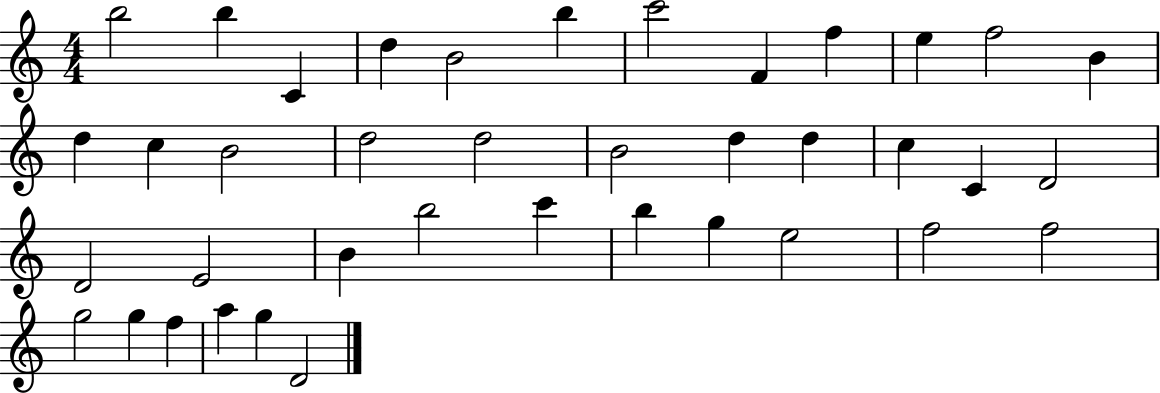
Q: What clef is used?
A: treble